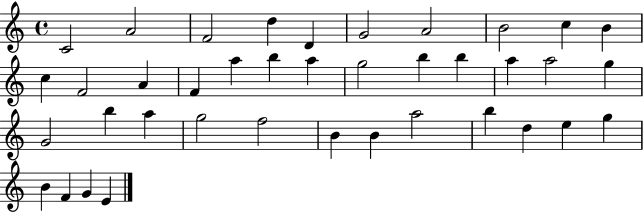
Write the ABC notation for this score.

X:1
T:
M:C
L:1/8
K:C
C4 A4 | F4 d2 D2 | G4 A4 | B4 c2 B2 |
c2 F4 A2 | F2 a2 b2 a2 | g4 b2 b2 | a2 a4 g2 |
G4 b2 a2 | g4 f4 | B2 B2 a4 | b2 d2 e2 g2 |
B2 F2 G2 E2 |]